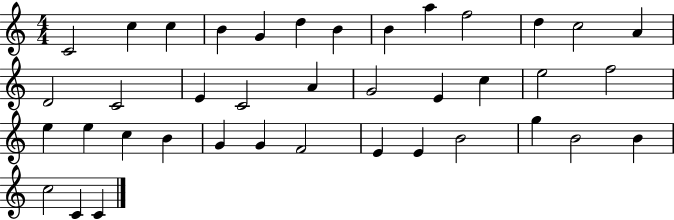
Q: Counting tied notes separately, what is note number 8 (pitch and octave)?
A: B4